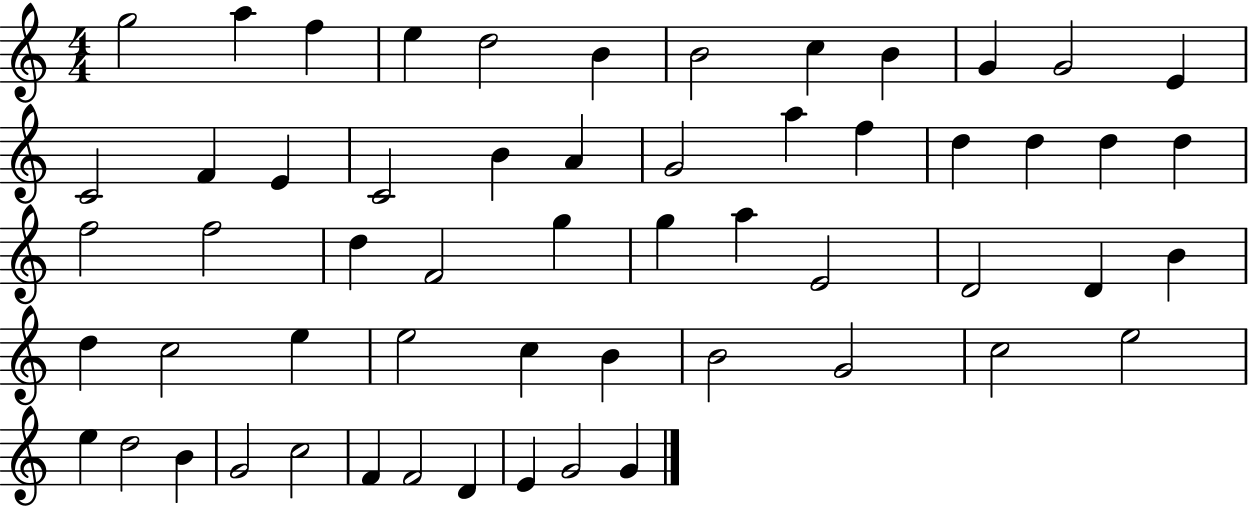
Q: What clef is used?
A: treble